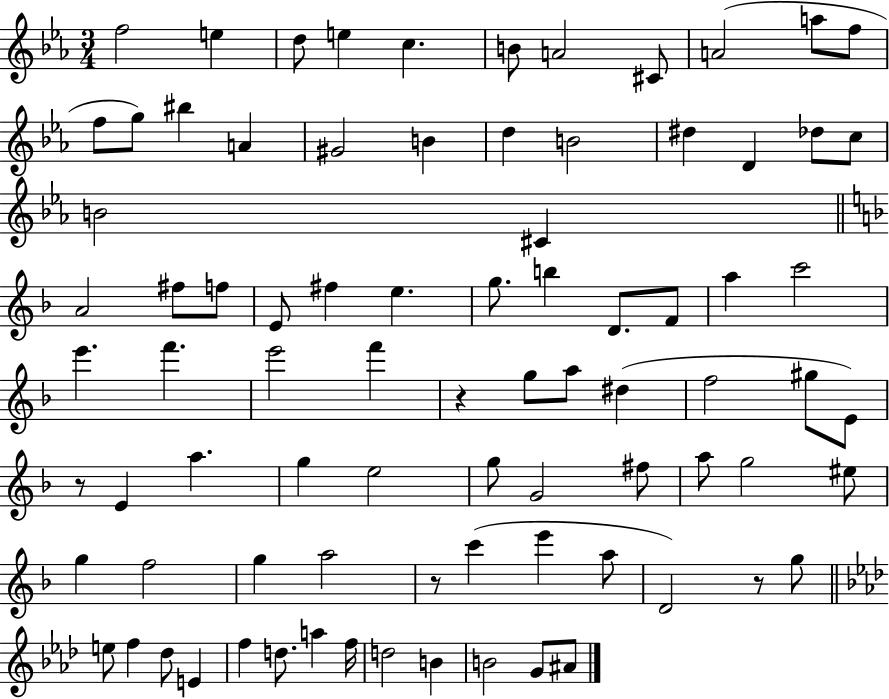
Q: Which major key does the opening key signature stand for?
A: Eb major